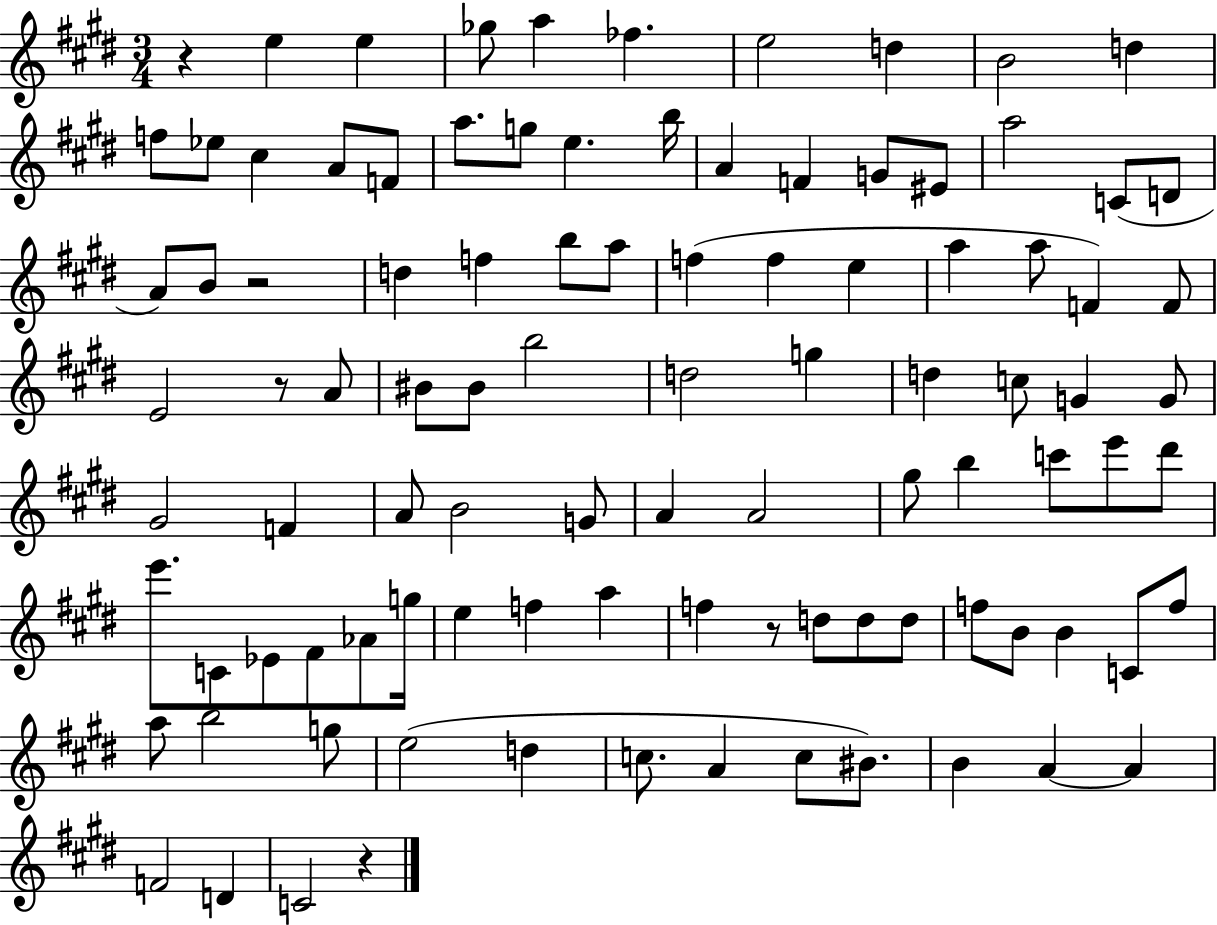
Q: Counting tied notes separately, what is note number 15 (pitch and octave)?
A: A5